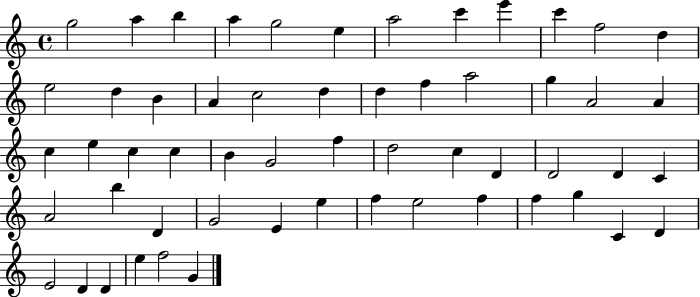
G5/h A5/q B5/q A5/q G5/h E5/q A5/h C6/q E6/q C6/q F5/h D5/q E5/h D5/q B4/q A4/q C5/h D5/q D5/q F5/q A5/h G5/q A4/h A4/q C5/q E5/q C5/q C5/q B4/q G4/h F5/q D5/h C5/q D4/q D4/h D4/q C4/q A4/h B5/q D4/q G4/h E4/q E5/q F5/q E5/h F5/q F5/q G5/q C4/q D4/q E4/h D4/q D4/q E5/q F5/h G4/q